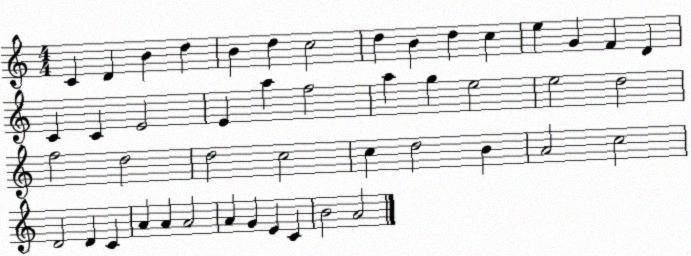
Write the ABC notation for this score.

X:1
T:
M:4/4
L:1/8
K:C
C2 D2 B2 d2 | B2 d2 c4 | d2 B2 d2 c2 | e2 G2 F2 D2 |
C2 C2 E4 | E2 a2 f4 | a2 g2 e4 | e4 d4 |
f4 d4 | d4 c4 | c2 d4 B2 | A4 c4 |
D4 D2 C2 | A2 A2 A4 | A2 G2 E2 C2 | B4 A4 |]